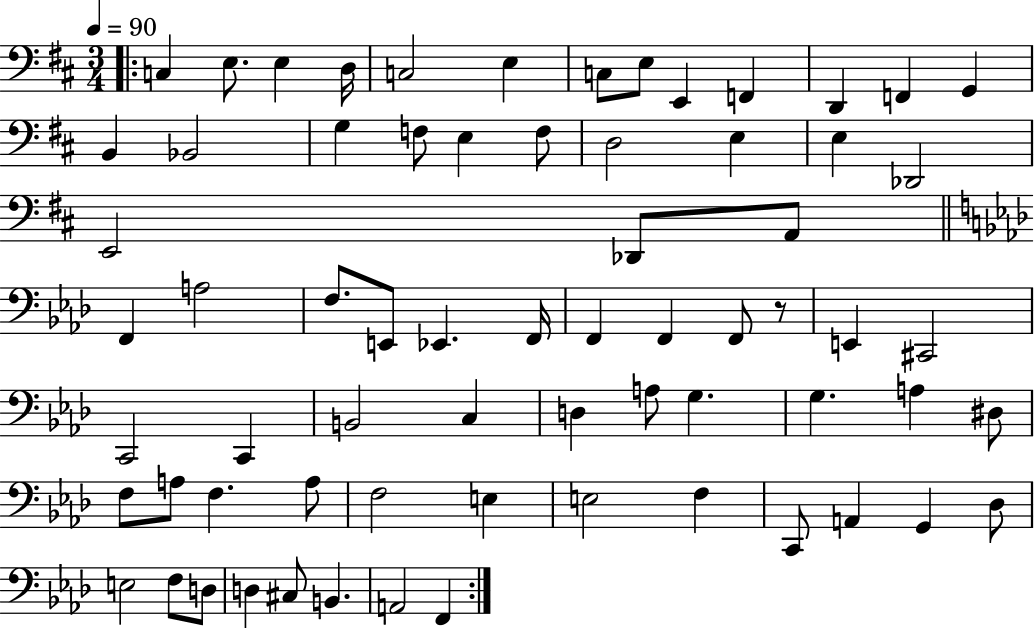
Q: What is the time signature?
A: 3/4